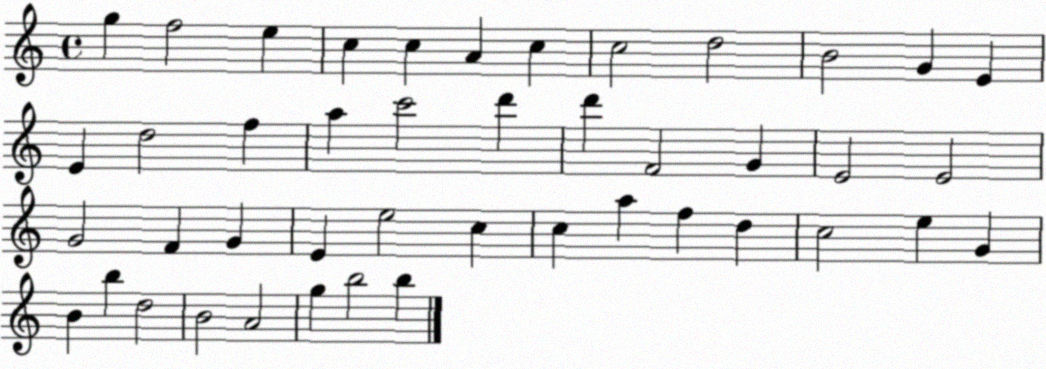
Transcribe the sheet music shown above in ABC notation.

X:1
T:
M:C
L:1/8
K:C
g2 f4 e2 | c2 c2 A2 c2 | c4 d4 | B4 G2 E2 |
E2 d4 f2 | a2 c'4 d'2 | d'2 F4 G2 | E4 E4 |
G4 F2 G2 | E2 e4 c2 | c2 a2 f2 d2 | c4 e2 G2 |
B2 b2 d4 | B4 A4 | g2 b4 b2 |]